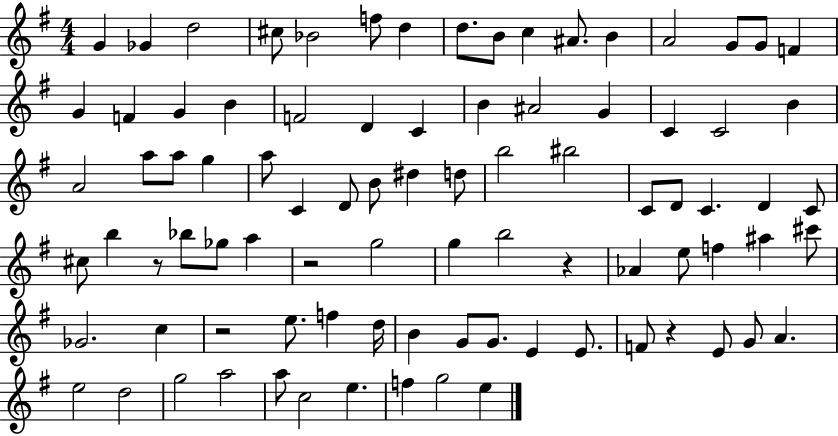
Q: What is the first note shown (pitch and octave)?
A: G4